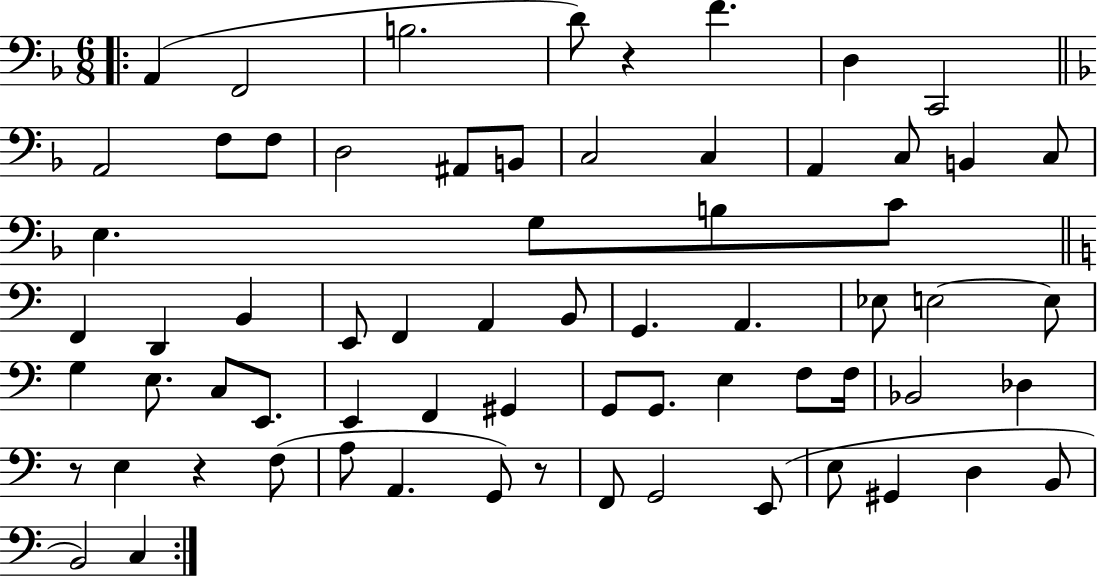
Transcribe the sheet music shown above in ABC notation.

X:1
T:
M:6/8
L:1/8
K:F clef=bass
|: (A,,2 F,,4 | =B,6 | D) z2 F3 | D,2 C,,4 ||
K:Dm clef=bass
A,,4 F, F, | D,4 ^A,, =B,, | C,4 C,2 | A,,2 C, =B,,2 C, |
E,3 G, =B, C ||
K:C clef=bass
F,,2 D,,2 B,,2 | E,, F,,2 A,,2 B,, | G,,3 A,,3 | _E, =E,4- =E, |
G,2 E,3/2 C, E,,3/2 | E,,2 F,,2 ^G,,2 | G,, G,,3/2 E,2 F, F,/2 | _B,,4 _D,2 |
z E,2 z2 (F, | A, A,,3 G,,) z | F,, G,,4 (E,, | E, ^G,,2 D,2 B,, |
B,,4) C,2 :|